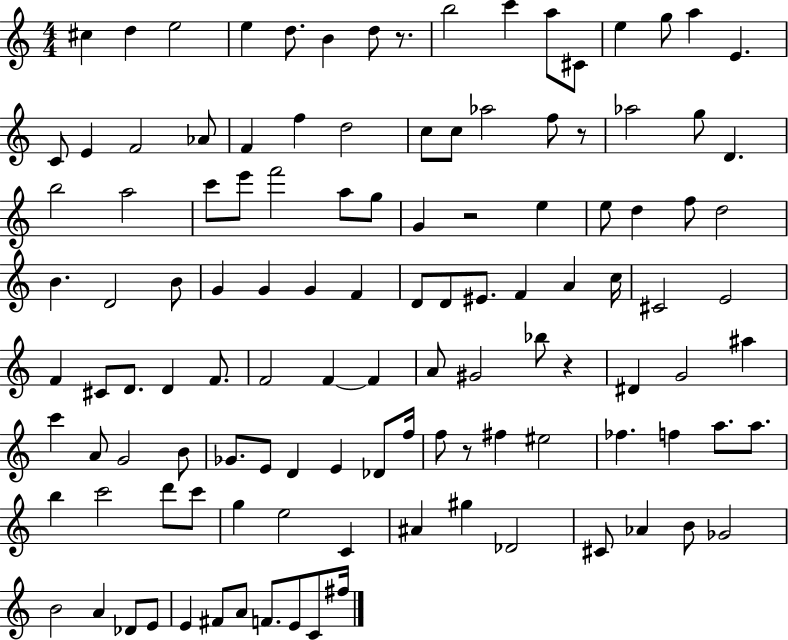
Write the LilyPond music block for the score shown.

{
  \clef treble
  \numericTimeSignature
  \time 4/4
  \key c \major
  cis''4 d''4 e''2 | e''4 d''8. b'4 d''8 r8. | b''2 c'''4 a''8 cis'8 | e''4 g''8 a''4 e'4. | \break c'8 e'4 f'2 aes'8 | f'4 f''4 d''2 | c''8 c''8 aes''2 f''8 r8 | aes''2 g''8 d'4. | \break b''2 a''2 | c'''8 e'''8 f'''2 a''8 g''8 | g'4 r2 e''4 | e''8 d''4 f''8 d''2 | \break b'4. d'2 b'8 | g'4 g'4 g'4 f'4 | d'8 d'8 eis'8. f'4 a'4 c''16 | cis'2 e'2 | \break f'4 cis'8 d'8. d'4 f'8. | f'2 f'4~ f'4 | a'8 gis'2 bes''8 r4 | dis'4 g'2 ais''4 | \break c'''4 a'8 g'2 b'8 | ges'8. e'8 d'4 e'4 des'8 f''16 | f''8 r8 fis''4 eis''2 | fes''4. f''4 a''8. a''8. | \break b''4 c'''2 d'''8 c'''8 | g''4 e''2 c'4 | ais'4 gis''4 des'2 | cis'8 aes'4 b'8 ges'2 | \break b'2 a'4 des'8 e'8 | e'4 fis'8 a'8 f'8. e'8 c'8 fis''16 | \bar "|."
}